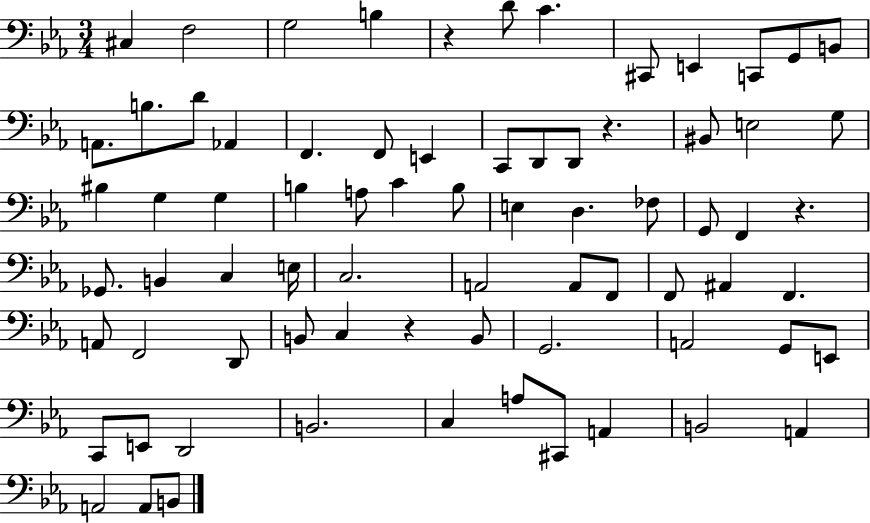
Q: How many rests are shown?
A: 4